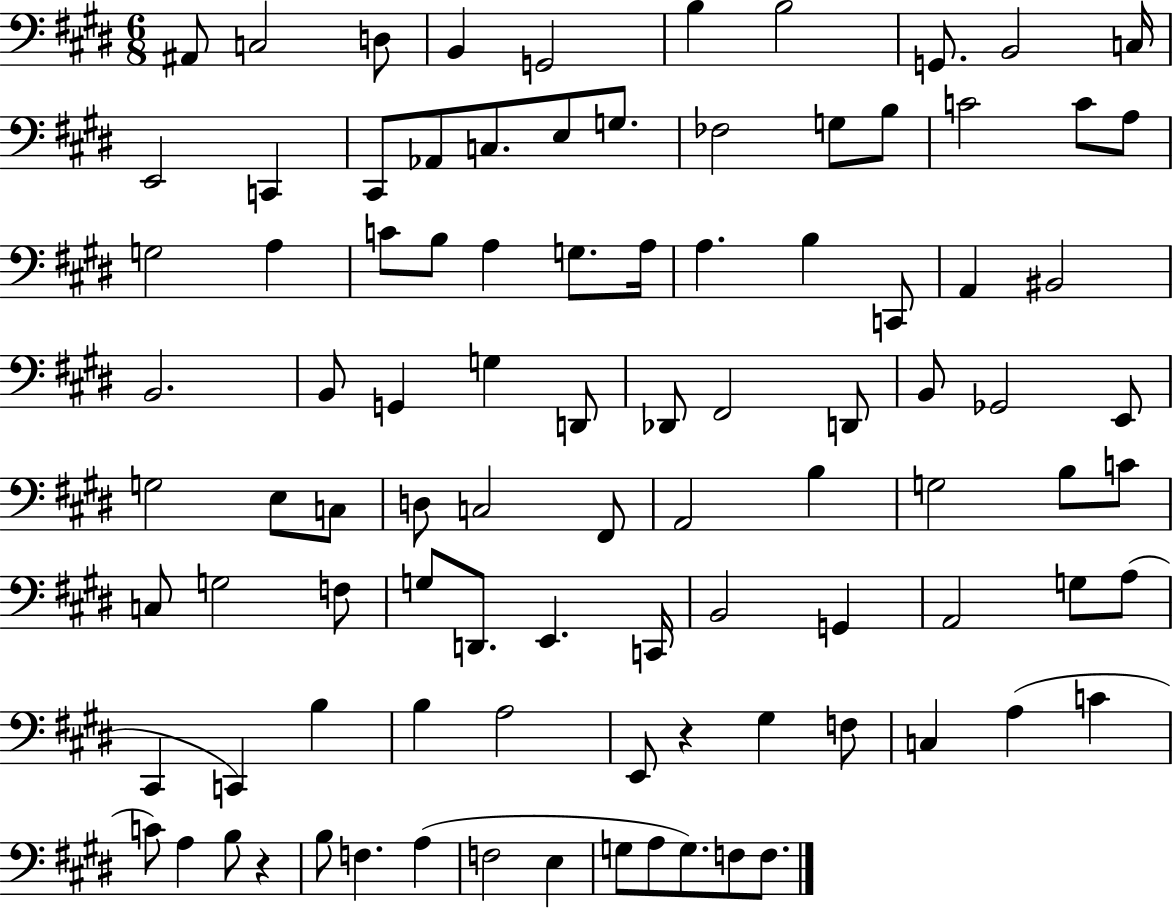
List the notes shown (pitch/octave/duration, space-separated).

A#2/e C3/h D3/e B2/q G2/h B3/q B3/h G2/e. B2/h C3/s E2/h C2/q C#2/e Ab2/e C3/e. E3/e G3/e. Fb3/h G3/e B3/e C4/h C4/e A3/e G3/h A3/q C4/e B3/e A3/q G3/e. A3/s A3/q. B3/q C2/e A2/q B#2/h B2/h. B2/e G2/q G3/q D2/e Db2/e F#2/h D2/e B2/e Gb2/h E2/e G3/h E3/e C3/e D3/e C3/h F#2/e A2/h B3/q G3/h B3/e C4/e C3/e G3/h F3/e G3/e D2/e. E2/q. C2/s B2/h G2/q A2/h G3/e A3/e C#2/q C2/q B3/q B3/q A3/h E2/e R/q G#3/q F3/e C3/q A3/q C4/q C4/e A3/q B3/e R/q B3/e F3/q. A3/q F3/h E3/q G3/e A3/e G3/e. F3/e F3/e.